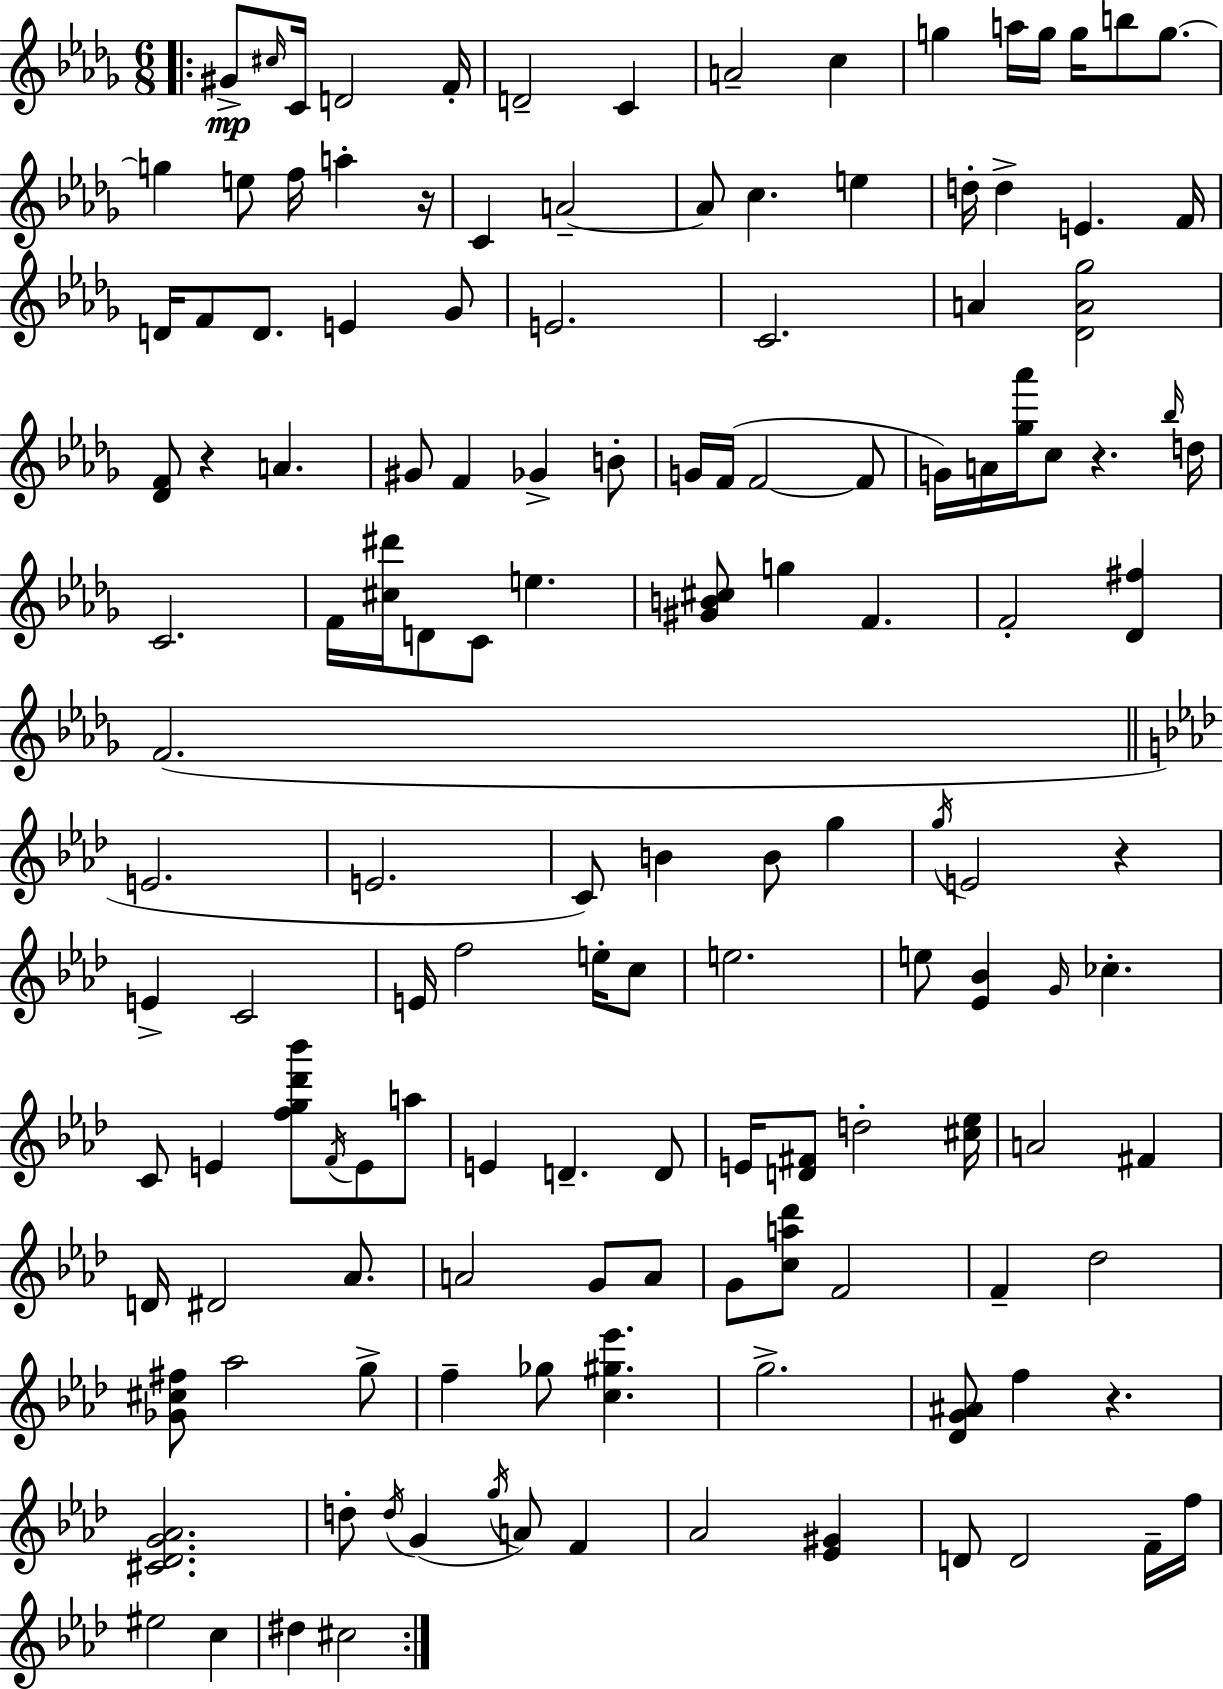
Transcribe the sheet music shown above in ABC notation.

X:1
T:
M:6/8
L:1/8
K:Bbm
|: !mp!!accent!^G {^c/2} =C/2 =D4 .F/2 | !tenuto!=D4 C2 | !tenuto!=A4 c2 | =g2 =a/2 =g/2 =g/2 =b =g3/2- |
=g2 =e f/2 .=a2 z/2 | C2 !tenuto!=A4- | =A c3 =e2 | .=d/2 !accent!=d2 =E3 F/2 |
=D/2 F =D3/2 =E2 G | =E6 | C6 | =A2 [D=Ag]4 |
[DF] z2 =A3 | ^G F2 !accent!_G2 .=B | =G/2 (F/2 F4- F | =G/2) =A/2 [_g_a']/2 c z3 {b/2} =d/2 |
C6 | F/2 [^c^d']/2 =D =C =e3 | [^G=B^c] =g2 F3 | .F4 [D^f]2 |
(F6 ||
K:Fm
=E6 | =E6 | C) =B2 =B g2 | {/g/2} =E4 z2 |
!accent!=E2 C4 | =E/2 f4 .=e/2 c | =e6 | =e [_EB]2 {G/2} ._c3 |
C =E2 [fgd'b'] {/F/2} =E =a | =E2 !tenuto!=D3 =D | =E/2 [=D^F] .=d4 [^c_e]/2 | =A4 ^F2 |
=D/2 ^D4 A3/2 | =A4 G =A | G [c=ad'] F4 | !tenuto!F2 d4 |
[_G^c^f] a4 !accent!=g | !tenuto!f2 _g [c^ge']3 | !accent!g6 | [DG^A] f2 z3 |
[^CDGA]6 | .=d {/=d/2} (G2 {/g/2} =A) F2 | A4 [E^G]2 | =D =D4 !tenuto!F/2 f/2 |
^e4 c2 | ^d2 ^c4 :|